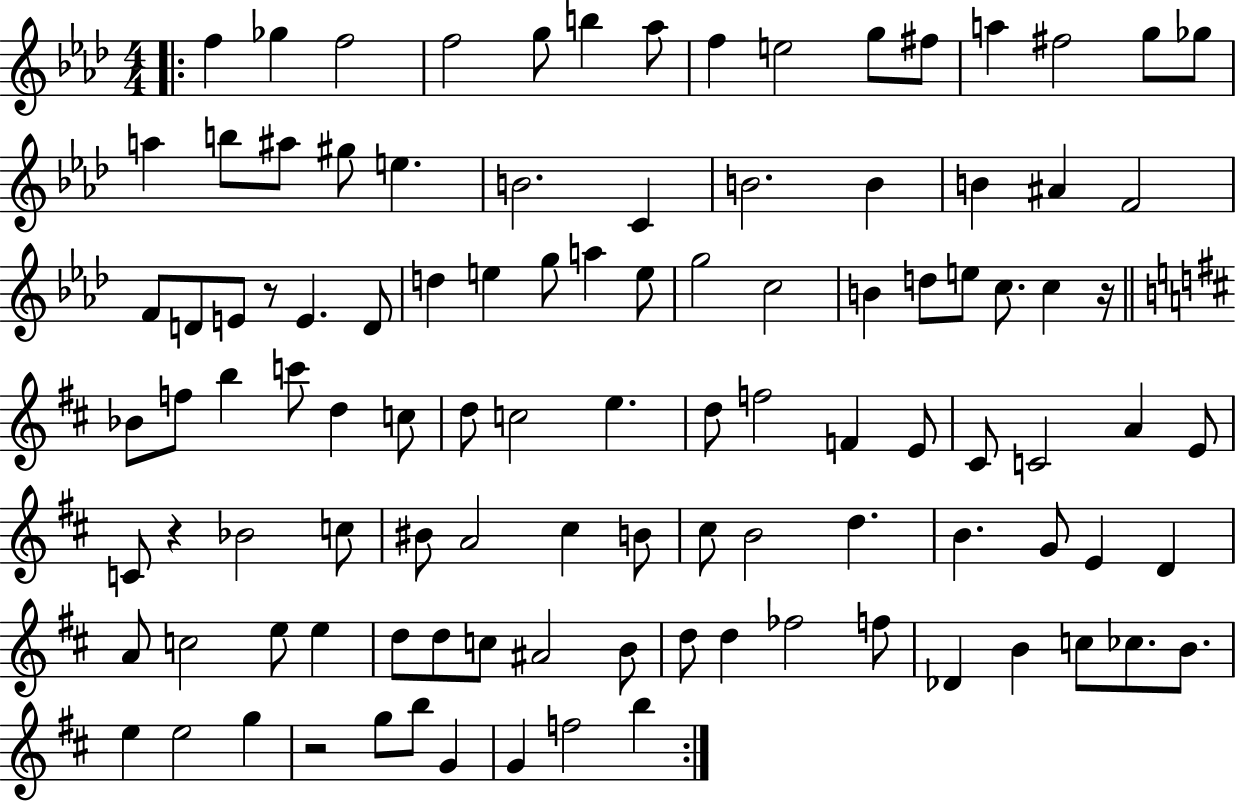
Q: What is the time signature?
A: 4/4